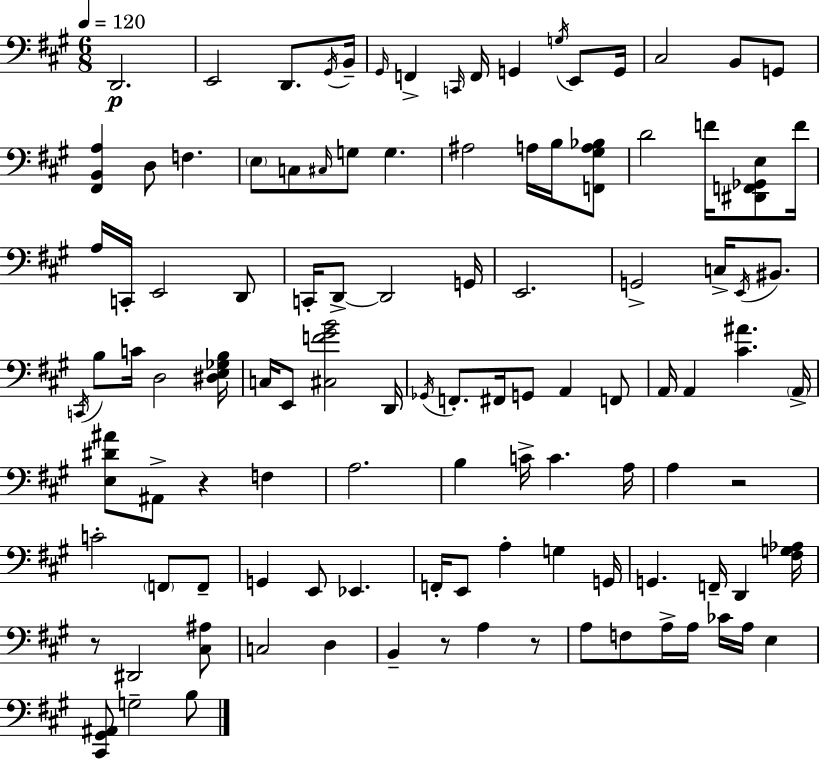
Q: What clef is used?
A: bass